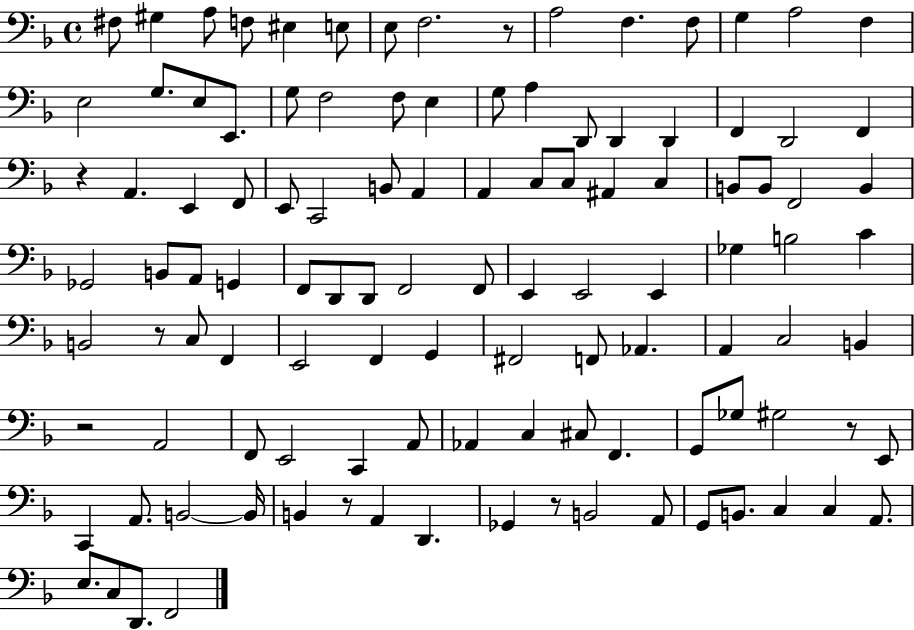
{
  \clef bass
  \time 4/4
  \defaultTimeSignature
  \key f \major
  fis8 gis4 a8 f8 eis4 e8 | e8 f2. r8 | a2 f4. f8 | g4 a2 f4 | \break e2 g8. e8 e,8. | g8 f2 f8 e4 | g8 a4 d,8 d,4 d,4 | f,4 d,2 f,4 | \break r4 a,4. e,4 f,8 | e,8 c,2 b,8 a,4 | a,4 c8 c8 ais,4 c4 | b,8 b,8 f,2 b,4 | \break ges,2 b,8 a,8 g,4 | f,8 d,8 d,8 f,2 f,8 | e,4 e,2 e,4 | ges4 b2 c'4 | \break b,2 r8 c8 f,4 | e,2 f,4 g,4 | fis,2 f,8 aes,4. | a,4 c2 b,4 | \break r2 a,2 | f,8 e,2 c,4 a,8 | aes,4 c4 cis8 f,4. | g,8 ges8 gis2 r8 e,8 | \break c,4 a,8. b,2~ b,16 | b,4 r8 a,4 d,4. | ges,4 r8 b,2 a,8 | g,8 b,8. c4 c4 a,8. | \break e8. c8 d,8. f,2 | \bar "|."
}